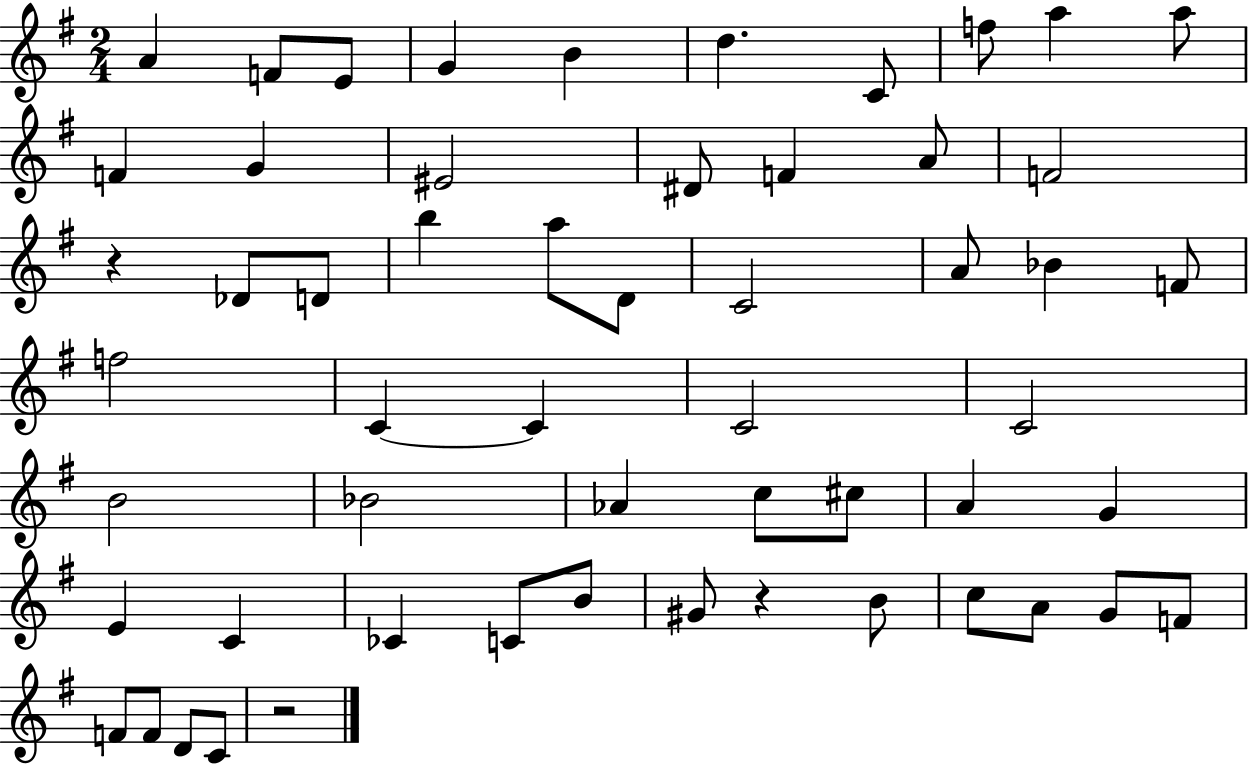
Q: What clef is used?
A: treble